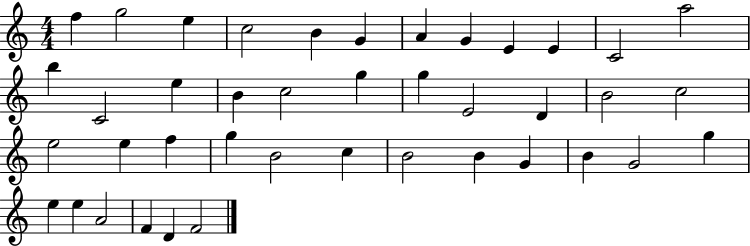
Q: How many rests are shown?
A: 0